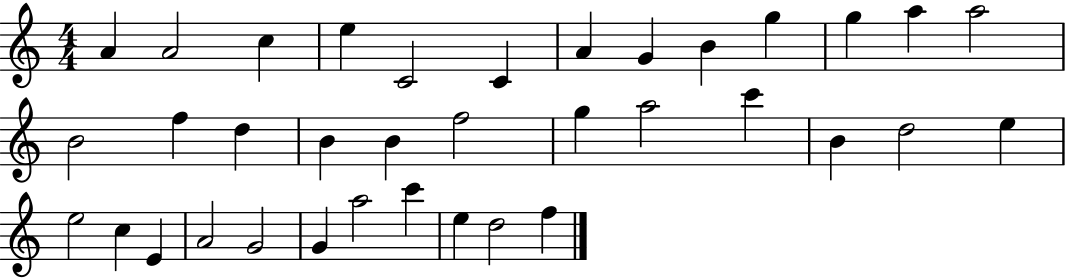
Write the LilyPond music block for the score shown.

{
  \clef treble
  \numericTimeSignature
  \time 4/4
  \key c \major
  a'4 a'2 c''4 | e''4 c'2 c'4 | a'4 g'4 b'4 g''4 | g''4 a''4 a''2 | \break b'2 f''4 d''4 | b'4 b'4 f''2 | g''4 a''2 c'''4 | b'4 d''2 e''4 | \break e''2 c''4 e'4 | a'2 g'2 | g'4 a''2 c'''4 | e''4 d''2 f''4 | \break \bar "|."
}